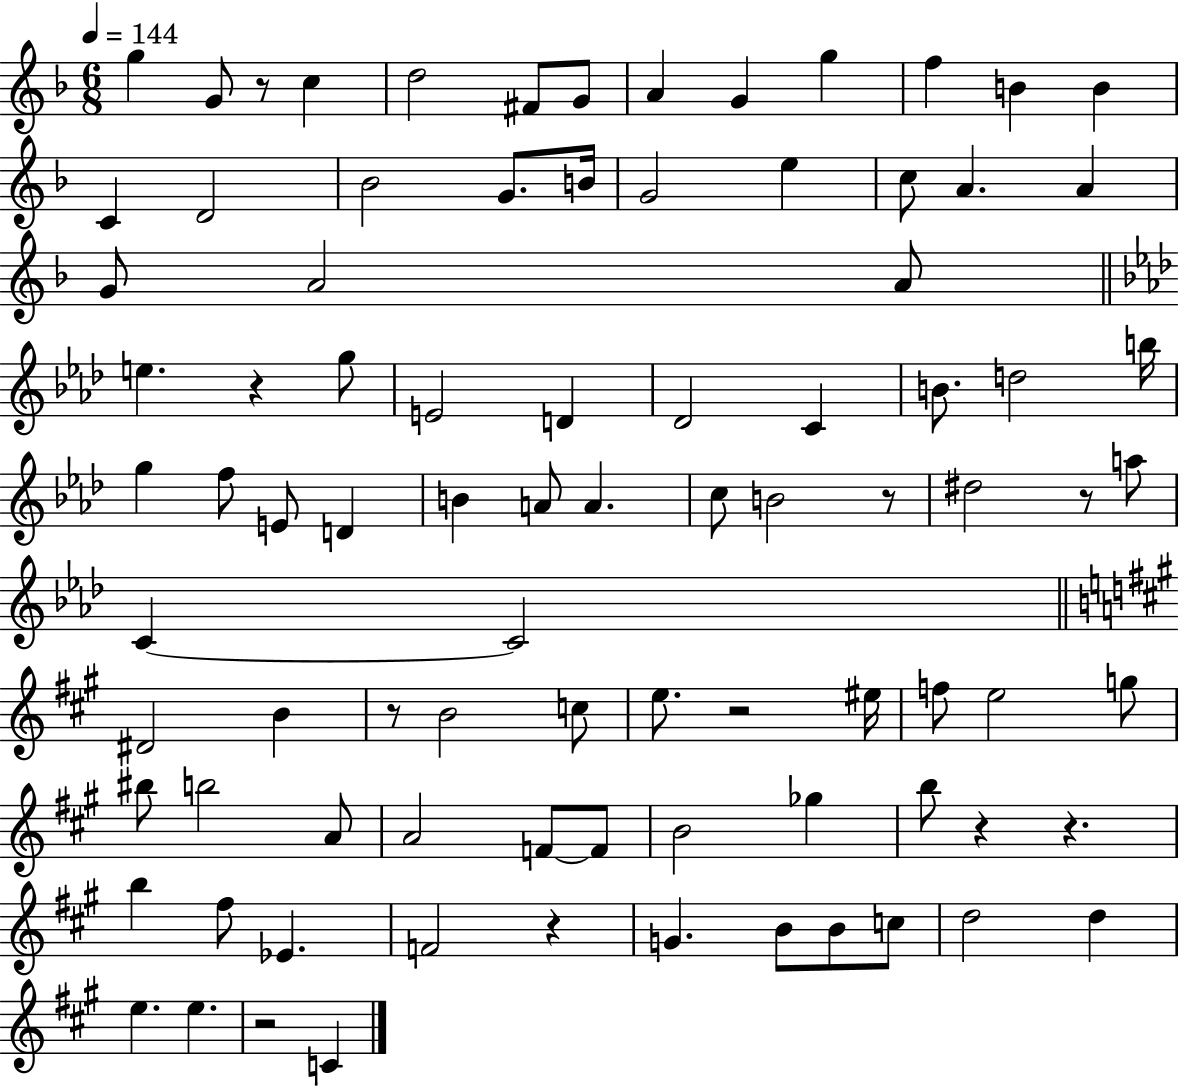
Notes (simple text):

G5/q G4/e R/e C5/q D5/h F#4/e G4/e A4/q G4/q G5/q F5/q B4/q B4/q C4/q D4/h Bb4/h G4/e. B4/s G4/h E5/q C5/e A4/q. A4/q G4/e A4/h A4/e E5/q. R/q G5/e E4/h D4/q Db4/h C4/q B4/e. D5/h B5/s G5/q F5/e E4/e D4/q B4/q A4/e A4/q. C5/e B4/h R/e D#5/h R/e A5/e C4/q C4/h D#4/h B4/q R/e B4/h C5/e E5/e. R/h E#5/s F5/e E5/h G5/e B#5/e B5/h A4/e A4/h F4/e F4/e B4/h Gb5/q B5/e R/q R/q. B5/q F#5/e Eb4/q. F4/h R/q G4/q. B4/e B4/e C5/e D5/h D5/q E5/q. E5/q. R/h C4/q